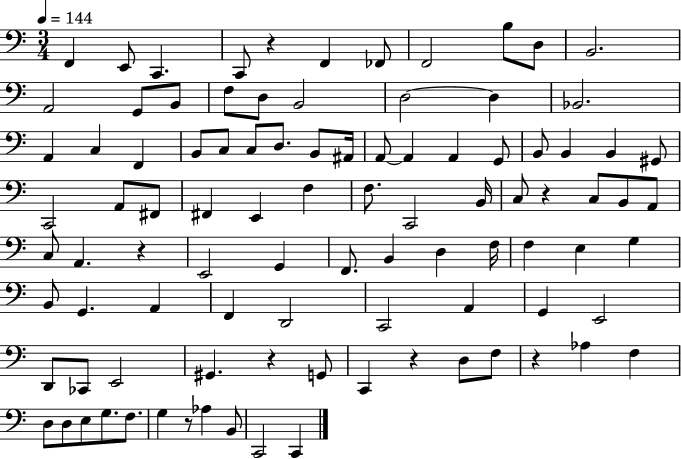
X:1
T:
M:3/4
L:1/8
Q:1/4=144
K:C clef=bass
F,,2 E,, C,,3 | C,, z2 F,,2 _F,, | F,,4 B, D, | B,,6 |
A,,4 G,, B,, | F, D, B,,4 | D,4- D,2 | _B,,6 |
A,,2 C,2 F,,2 | B,, C, C, D,3/2 B,, ^A,,/2 | A,,- A,,2 A,,2 G,, | B,, B,,2 B,,2 ^G,, |
C,,4 A,, ^F,, | ^F,,2 E,,2 =F,2 | F,3/2 C,,4 B,,/2 | C, z2 C, B,, A,, |
C, A,,3 z2 | E,,4 G,,2 | F,,3/2 B,,2 D,2 F,/2 | F,2 E,2 G,2 |
B,, G,,3 A,,2 | F,,2 D,,4 | C,,4 A,,2 | G,,2 E,,4 |
D,, _C,, E,,4 | ^G,,3 z2 =G,, | C,,2 z2 D, F, | z2 _A,2 F,2 |
D, D, E, G,3/2 F,3/2 | G,2 z _A,2 B,, | C,,4 C,,2 |]